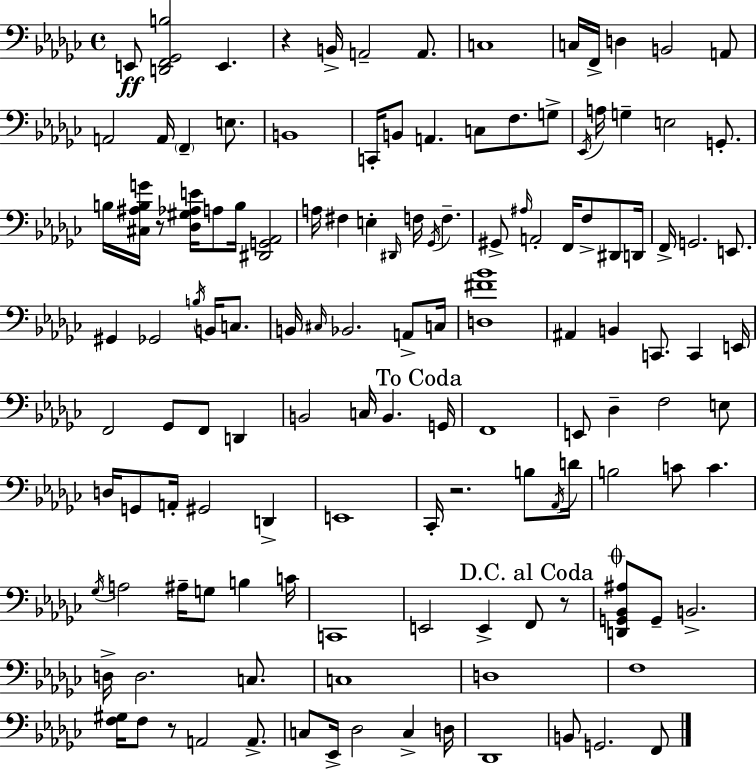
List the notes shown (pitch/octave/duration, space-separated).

E2/e [D2,F2,Gb2,B3]/h E2/q. R/q B2/s A2/h A2/e. C3/w C3/s F2/s D3/q B2/h A2/e A2/h A2/s F2/q E3/e. B2/w C2/s B2/e A2/q. C3/e F3/e. G3/e {Eb2/s} A3/s G3/q E3/h G2/e. B3/s [C#3,A#3,B3,G4]/s R/e [Db3,G#3,Ab3,E4]/s A3/e B3/s [D#2,G2,Ab2]/h A3/s F#3/q E3/q {D#2/s} F3/s {Gb2/s} F3/q. G#2/e {A#3/s} A2/h F2/s F3/e D#2/e D2/s F2/s G2/h. E2/e. G#2/q Gb2/h {B3/s} B2/s C3/e. B2/s {C#3/s} Bb2/h. A2/e C3/s [D3,F#4,Bb4]/w A#2/q B2/q C2/e. C2/q E2/s F2/h Gb2/e F2/e D2/q B2/h C3/s B2/q. G2/s F2/w E2/e Db3/q F3/h E3/e D3/s G2/e A2/s G#2/h D2/q E2/w Cb2/s R/h. B3/e {Ab2/s} D4/s B3/h C4/e C4/q. {Gb3/s} A3/h A#3/s G3/e B3/q C4/s C2/w E2/h E2/q F2/e R/e [D2,G2,Bb2,A#3]/e G2/e B2/h. D3/s D3/h. C3/e. C3/w D3/w F3/w [F3,G#3]/s F3/e R/e A2/h A2/e. C3/e Eb2/s Db3/h C3/q D3/s Db2/w B2/e G2/h. F2/e